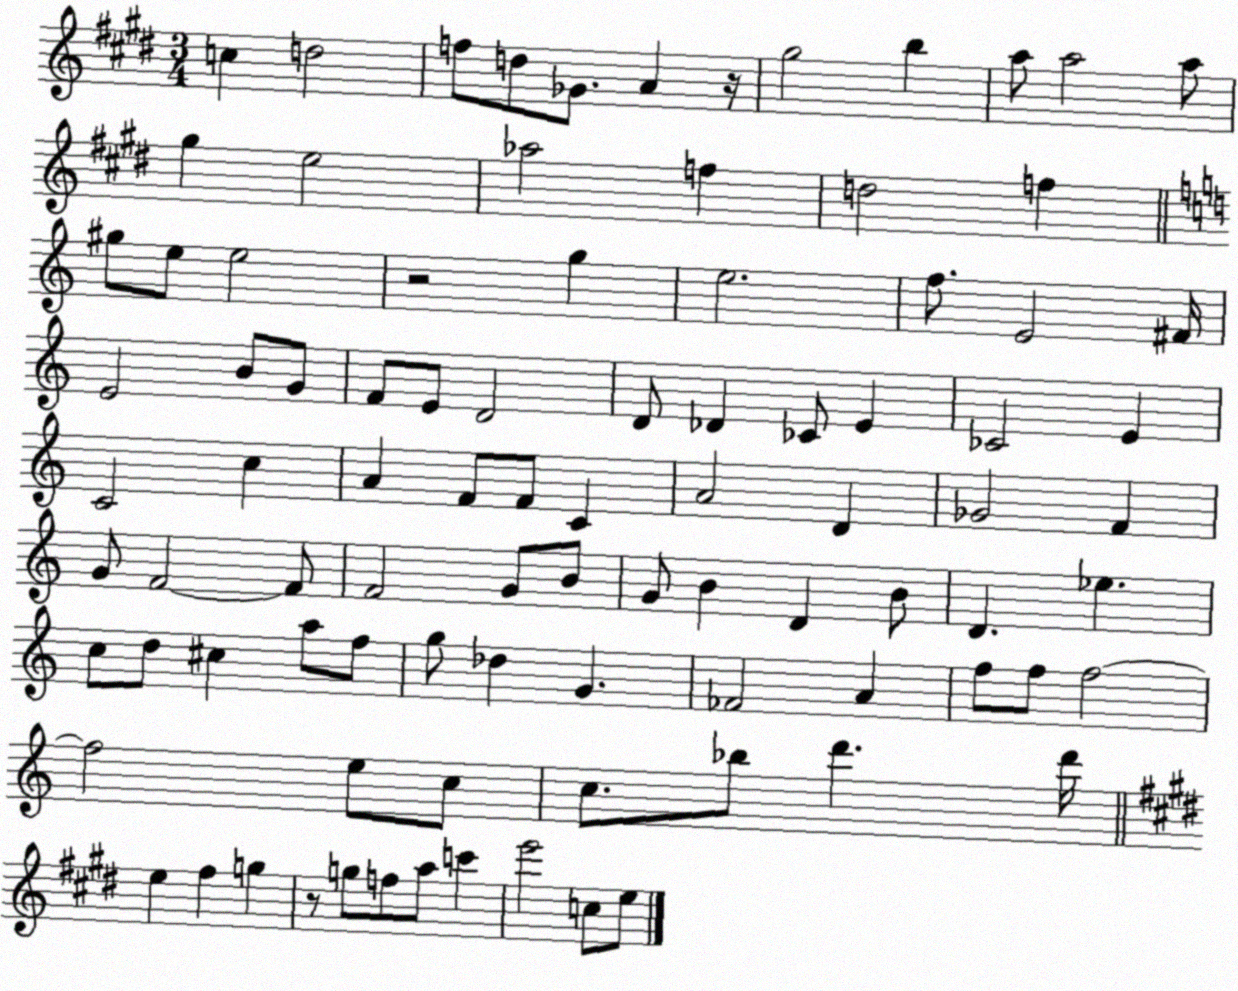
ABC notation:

X:1
T:
M:3/4
L:1/8
K:E
=c2 =d4 | =f =d _G3/2 A2 z/2 | g4 b2 | a a4 a |
g2 e4 | _a4 =f2 | =d4 =f2 ||
K:C
^g e e4 | z4 g2 | e6 | f3/2 E4 ^F/2 |
E4 B G | F E D4 | D _D2 _C E2 | _C4 E2 |
C4 c2 | A2 F F C2 | A4 D2 | _G4 F2 |
G F4- F | F4 G B | G B2 D2 B | D3 _e3 |
c d ^c2 a f | g _d2 G3 | _F4 A2 | f f f4- |
f4 e c | c3/2 _b d'3 d'/2 ||
K:E
e2 f2 =g2 | z =g =f a =c'2 | e'4 =c e |]